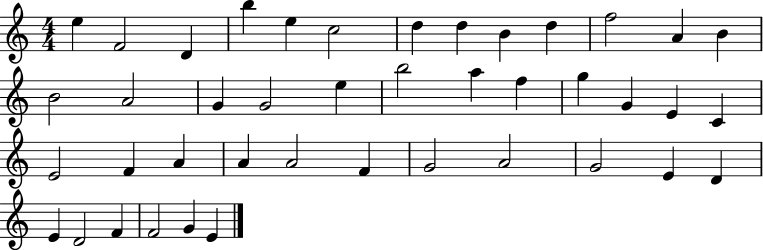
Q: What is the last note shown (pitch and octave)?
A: E4